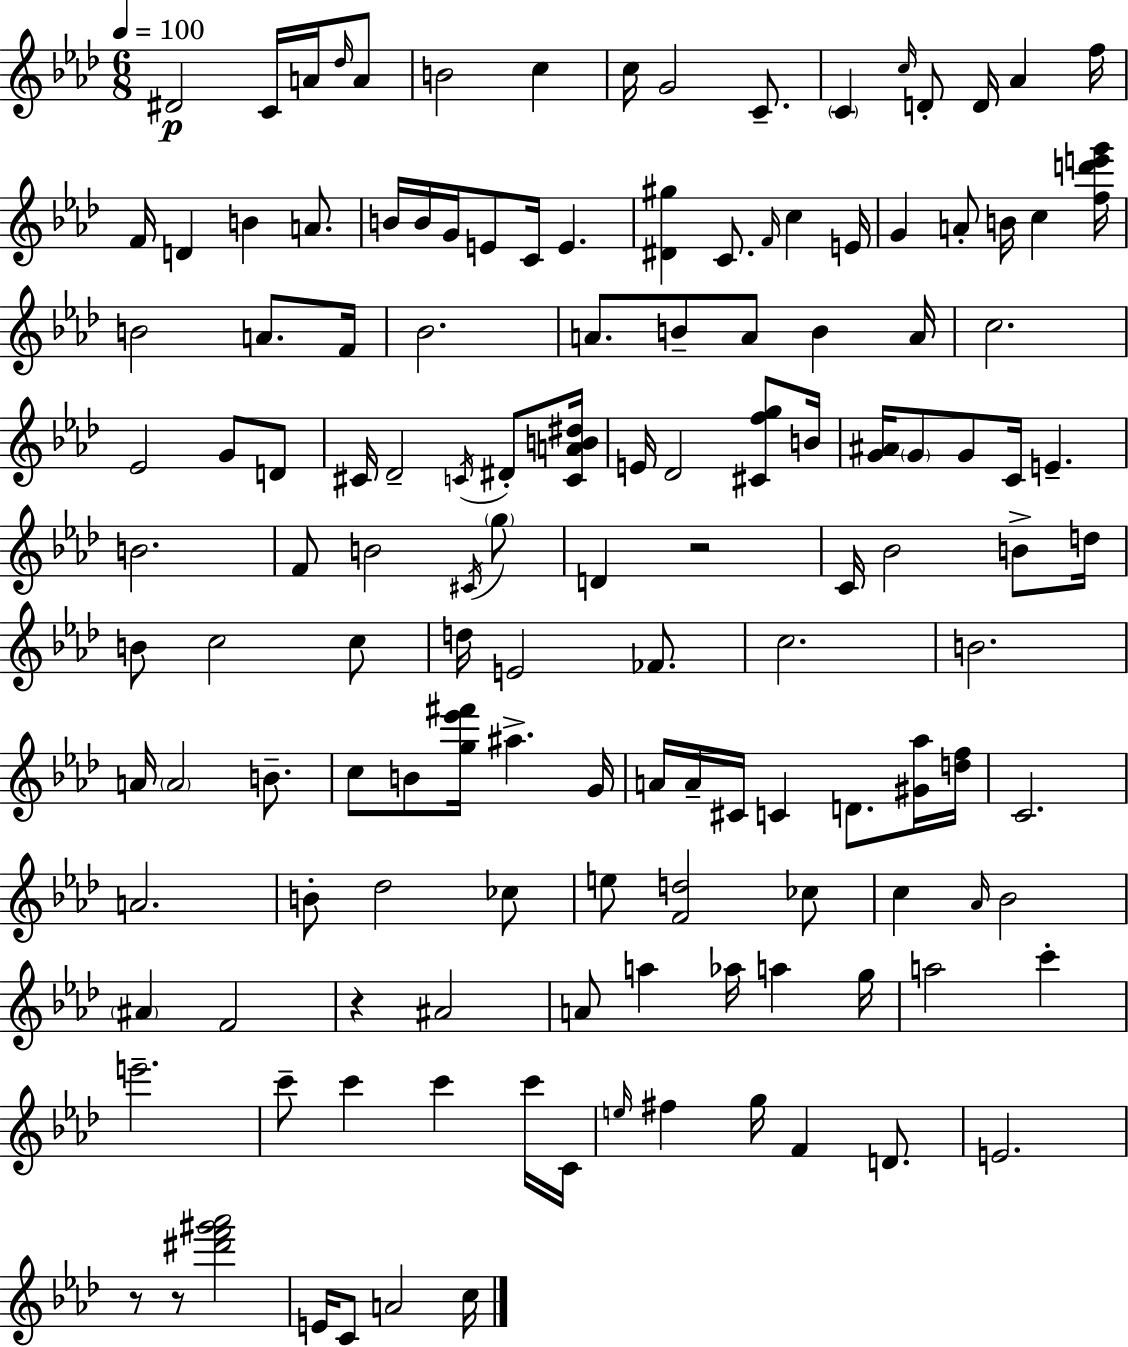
{
  \clef treble
  \numericTimeSignature
  \time 6/8
  \key aes \major
  \tempo 4 = 100
  dis'2\p c'16 a'16 \grace { des''16 } a'8 | b'2 c''4 | c''16 g'2 c'8.-- | \parenthesize c'4 \grace { c''16 } d'8-. d'16 aes'4 f''16 | \break f'16 d'4 b'4 a'8. | b'16 b'16 g'16 e'8 c'16 e'4. | <dis' gis''>4 c'8. \grace { f'16 } c''4 e'16 | g'4 a'8-. b'16 c''4 <f'' d''' e''' g'''>16 | \break b'2 a'8. f'16 | bes'2. | a'8. b'8-- a'8 b'4 a'16 | c''2. | \break ees'2 g'8 d'8 | cis'16 des'2-- \acciaccatura { c'16 } dis'8-. <c' a' b' dis''>16 | e'16 des'2 <cis' f'' g''>8 b'16 | <g' ais'>16 \parenthesize g'8 g'8 c'16 e'4.-- | \break b'2. | f'8 b'2 \acciaccatura { cis'16 } \parenthesize g''8 | d'4 r2 | c'16 bes'2 b'8-> d''16 | \break b'8 c''2 c''8 | d''16 e'2 fes'8. | c''2. | b'2. | \break a'16 \parenthesize a'2 b'8.-- | c''8 b'8 <g'' ees''' fis'''>16 ais''4.-> g'16 | a'16 a'16-- cis'16 c'4 d'8. <gis' aes''>16 <d'' f''>16 | c'2. | \break a'2. | b'8-. des''2 ces''8 | e''8 <f' d''>2 ces''8 | c''4 \grace { aes'16 } bes'2 | \break \parenthesize ais'4 f'2 | r4 ais'2 | a'8 a''4 aes''16 a''4 g''16 | a''2 c'''4-. | \break e'''2.-- | c'''8-- c'''4 c'''4 c'''16 c'16 | \grace { e''16 } fis''4 g''16 f'4 d'8. | e'2. | \break r8 r8 <dis''' f''' gis''' aes'''>2 | e'16 c'8 a'2 c''16 | \bar "|."
}